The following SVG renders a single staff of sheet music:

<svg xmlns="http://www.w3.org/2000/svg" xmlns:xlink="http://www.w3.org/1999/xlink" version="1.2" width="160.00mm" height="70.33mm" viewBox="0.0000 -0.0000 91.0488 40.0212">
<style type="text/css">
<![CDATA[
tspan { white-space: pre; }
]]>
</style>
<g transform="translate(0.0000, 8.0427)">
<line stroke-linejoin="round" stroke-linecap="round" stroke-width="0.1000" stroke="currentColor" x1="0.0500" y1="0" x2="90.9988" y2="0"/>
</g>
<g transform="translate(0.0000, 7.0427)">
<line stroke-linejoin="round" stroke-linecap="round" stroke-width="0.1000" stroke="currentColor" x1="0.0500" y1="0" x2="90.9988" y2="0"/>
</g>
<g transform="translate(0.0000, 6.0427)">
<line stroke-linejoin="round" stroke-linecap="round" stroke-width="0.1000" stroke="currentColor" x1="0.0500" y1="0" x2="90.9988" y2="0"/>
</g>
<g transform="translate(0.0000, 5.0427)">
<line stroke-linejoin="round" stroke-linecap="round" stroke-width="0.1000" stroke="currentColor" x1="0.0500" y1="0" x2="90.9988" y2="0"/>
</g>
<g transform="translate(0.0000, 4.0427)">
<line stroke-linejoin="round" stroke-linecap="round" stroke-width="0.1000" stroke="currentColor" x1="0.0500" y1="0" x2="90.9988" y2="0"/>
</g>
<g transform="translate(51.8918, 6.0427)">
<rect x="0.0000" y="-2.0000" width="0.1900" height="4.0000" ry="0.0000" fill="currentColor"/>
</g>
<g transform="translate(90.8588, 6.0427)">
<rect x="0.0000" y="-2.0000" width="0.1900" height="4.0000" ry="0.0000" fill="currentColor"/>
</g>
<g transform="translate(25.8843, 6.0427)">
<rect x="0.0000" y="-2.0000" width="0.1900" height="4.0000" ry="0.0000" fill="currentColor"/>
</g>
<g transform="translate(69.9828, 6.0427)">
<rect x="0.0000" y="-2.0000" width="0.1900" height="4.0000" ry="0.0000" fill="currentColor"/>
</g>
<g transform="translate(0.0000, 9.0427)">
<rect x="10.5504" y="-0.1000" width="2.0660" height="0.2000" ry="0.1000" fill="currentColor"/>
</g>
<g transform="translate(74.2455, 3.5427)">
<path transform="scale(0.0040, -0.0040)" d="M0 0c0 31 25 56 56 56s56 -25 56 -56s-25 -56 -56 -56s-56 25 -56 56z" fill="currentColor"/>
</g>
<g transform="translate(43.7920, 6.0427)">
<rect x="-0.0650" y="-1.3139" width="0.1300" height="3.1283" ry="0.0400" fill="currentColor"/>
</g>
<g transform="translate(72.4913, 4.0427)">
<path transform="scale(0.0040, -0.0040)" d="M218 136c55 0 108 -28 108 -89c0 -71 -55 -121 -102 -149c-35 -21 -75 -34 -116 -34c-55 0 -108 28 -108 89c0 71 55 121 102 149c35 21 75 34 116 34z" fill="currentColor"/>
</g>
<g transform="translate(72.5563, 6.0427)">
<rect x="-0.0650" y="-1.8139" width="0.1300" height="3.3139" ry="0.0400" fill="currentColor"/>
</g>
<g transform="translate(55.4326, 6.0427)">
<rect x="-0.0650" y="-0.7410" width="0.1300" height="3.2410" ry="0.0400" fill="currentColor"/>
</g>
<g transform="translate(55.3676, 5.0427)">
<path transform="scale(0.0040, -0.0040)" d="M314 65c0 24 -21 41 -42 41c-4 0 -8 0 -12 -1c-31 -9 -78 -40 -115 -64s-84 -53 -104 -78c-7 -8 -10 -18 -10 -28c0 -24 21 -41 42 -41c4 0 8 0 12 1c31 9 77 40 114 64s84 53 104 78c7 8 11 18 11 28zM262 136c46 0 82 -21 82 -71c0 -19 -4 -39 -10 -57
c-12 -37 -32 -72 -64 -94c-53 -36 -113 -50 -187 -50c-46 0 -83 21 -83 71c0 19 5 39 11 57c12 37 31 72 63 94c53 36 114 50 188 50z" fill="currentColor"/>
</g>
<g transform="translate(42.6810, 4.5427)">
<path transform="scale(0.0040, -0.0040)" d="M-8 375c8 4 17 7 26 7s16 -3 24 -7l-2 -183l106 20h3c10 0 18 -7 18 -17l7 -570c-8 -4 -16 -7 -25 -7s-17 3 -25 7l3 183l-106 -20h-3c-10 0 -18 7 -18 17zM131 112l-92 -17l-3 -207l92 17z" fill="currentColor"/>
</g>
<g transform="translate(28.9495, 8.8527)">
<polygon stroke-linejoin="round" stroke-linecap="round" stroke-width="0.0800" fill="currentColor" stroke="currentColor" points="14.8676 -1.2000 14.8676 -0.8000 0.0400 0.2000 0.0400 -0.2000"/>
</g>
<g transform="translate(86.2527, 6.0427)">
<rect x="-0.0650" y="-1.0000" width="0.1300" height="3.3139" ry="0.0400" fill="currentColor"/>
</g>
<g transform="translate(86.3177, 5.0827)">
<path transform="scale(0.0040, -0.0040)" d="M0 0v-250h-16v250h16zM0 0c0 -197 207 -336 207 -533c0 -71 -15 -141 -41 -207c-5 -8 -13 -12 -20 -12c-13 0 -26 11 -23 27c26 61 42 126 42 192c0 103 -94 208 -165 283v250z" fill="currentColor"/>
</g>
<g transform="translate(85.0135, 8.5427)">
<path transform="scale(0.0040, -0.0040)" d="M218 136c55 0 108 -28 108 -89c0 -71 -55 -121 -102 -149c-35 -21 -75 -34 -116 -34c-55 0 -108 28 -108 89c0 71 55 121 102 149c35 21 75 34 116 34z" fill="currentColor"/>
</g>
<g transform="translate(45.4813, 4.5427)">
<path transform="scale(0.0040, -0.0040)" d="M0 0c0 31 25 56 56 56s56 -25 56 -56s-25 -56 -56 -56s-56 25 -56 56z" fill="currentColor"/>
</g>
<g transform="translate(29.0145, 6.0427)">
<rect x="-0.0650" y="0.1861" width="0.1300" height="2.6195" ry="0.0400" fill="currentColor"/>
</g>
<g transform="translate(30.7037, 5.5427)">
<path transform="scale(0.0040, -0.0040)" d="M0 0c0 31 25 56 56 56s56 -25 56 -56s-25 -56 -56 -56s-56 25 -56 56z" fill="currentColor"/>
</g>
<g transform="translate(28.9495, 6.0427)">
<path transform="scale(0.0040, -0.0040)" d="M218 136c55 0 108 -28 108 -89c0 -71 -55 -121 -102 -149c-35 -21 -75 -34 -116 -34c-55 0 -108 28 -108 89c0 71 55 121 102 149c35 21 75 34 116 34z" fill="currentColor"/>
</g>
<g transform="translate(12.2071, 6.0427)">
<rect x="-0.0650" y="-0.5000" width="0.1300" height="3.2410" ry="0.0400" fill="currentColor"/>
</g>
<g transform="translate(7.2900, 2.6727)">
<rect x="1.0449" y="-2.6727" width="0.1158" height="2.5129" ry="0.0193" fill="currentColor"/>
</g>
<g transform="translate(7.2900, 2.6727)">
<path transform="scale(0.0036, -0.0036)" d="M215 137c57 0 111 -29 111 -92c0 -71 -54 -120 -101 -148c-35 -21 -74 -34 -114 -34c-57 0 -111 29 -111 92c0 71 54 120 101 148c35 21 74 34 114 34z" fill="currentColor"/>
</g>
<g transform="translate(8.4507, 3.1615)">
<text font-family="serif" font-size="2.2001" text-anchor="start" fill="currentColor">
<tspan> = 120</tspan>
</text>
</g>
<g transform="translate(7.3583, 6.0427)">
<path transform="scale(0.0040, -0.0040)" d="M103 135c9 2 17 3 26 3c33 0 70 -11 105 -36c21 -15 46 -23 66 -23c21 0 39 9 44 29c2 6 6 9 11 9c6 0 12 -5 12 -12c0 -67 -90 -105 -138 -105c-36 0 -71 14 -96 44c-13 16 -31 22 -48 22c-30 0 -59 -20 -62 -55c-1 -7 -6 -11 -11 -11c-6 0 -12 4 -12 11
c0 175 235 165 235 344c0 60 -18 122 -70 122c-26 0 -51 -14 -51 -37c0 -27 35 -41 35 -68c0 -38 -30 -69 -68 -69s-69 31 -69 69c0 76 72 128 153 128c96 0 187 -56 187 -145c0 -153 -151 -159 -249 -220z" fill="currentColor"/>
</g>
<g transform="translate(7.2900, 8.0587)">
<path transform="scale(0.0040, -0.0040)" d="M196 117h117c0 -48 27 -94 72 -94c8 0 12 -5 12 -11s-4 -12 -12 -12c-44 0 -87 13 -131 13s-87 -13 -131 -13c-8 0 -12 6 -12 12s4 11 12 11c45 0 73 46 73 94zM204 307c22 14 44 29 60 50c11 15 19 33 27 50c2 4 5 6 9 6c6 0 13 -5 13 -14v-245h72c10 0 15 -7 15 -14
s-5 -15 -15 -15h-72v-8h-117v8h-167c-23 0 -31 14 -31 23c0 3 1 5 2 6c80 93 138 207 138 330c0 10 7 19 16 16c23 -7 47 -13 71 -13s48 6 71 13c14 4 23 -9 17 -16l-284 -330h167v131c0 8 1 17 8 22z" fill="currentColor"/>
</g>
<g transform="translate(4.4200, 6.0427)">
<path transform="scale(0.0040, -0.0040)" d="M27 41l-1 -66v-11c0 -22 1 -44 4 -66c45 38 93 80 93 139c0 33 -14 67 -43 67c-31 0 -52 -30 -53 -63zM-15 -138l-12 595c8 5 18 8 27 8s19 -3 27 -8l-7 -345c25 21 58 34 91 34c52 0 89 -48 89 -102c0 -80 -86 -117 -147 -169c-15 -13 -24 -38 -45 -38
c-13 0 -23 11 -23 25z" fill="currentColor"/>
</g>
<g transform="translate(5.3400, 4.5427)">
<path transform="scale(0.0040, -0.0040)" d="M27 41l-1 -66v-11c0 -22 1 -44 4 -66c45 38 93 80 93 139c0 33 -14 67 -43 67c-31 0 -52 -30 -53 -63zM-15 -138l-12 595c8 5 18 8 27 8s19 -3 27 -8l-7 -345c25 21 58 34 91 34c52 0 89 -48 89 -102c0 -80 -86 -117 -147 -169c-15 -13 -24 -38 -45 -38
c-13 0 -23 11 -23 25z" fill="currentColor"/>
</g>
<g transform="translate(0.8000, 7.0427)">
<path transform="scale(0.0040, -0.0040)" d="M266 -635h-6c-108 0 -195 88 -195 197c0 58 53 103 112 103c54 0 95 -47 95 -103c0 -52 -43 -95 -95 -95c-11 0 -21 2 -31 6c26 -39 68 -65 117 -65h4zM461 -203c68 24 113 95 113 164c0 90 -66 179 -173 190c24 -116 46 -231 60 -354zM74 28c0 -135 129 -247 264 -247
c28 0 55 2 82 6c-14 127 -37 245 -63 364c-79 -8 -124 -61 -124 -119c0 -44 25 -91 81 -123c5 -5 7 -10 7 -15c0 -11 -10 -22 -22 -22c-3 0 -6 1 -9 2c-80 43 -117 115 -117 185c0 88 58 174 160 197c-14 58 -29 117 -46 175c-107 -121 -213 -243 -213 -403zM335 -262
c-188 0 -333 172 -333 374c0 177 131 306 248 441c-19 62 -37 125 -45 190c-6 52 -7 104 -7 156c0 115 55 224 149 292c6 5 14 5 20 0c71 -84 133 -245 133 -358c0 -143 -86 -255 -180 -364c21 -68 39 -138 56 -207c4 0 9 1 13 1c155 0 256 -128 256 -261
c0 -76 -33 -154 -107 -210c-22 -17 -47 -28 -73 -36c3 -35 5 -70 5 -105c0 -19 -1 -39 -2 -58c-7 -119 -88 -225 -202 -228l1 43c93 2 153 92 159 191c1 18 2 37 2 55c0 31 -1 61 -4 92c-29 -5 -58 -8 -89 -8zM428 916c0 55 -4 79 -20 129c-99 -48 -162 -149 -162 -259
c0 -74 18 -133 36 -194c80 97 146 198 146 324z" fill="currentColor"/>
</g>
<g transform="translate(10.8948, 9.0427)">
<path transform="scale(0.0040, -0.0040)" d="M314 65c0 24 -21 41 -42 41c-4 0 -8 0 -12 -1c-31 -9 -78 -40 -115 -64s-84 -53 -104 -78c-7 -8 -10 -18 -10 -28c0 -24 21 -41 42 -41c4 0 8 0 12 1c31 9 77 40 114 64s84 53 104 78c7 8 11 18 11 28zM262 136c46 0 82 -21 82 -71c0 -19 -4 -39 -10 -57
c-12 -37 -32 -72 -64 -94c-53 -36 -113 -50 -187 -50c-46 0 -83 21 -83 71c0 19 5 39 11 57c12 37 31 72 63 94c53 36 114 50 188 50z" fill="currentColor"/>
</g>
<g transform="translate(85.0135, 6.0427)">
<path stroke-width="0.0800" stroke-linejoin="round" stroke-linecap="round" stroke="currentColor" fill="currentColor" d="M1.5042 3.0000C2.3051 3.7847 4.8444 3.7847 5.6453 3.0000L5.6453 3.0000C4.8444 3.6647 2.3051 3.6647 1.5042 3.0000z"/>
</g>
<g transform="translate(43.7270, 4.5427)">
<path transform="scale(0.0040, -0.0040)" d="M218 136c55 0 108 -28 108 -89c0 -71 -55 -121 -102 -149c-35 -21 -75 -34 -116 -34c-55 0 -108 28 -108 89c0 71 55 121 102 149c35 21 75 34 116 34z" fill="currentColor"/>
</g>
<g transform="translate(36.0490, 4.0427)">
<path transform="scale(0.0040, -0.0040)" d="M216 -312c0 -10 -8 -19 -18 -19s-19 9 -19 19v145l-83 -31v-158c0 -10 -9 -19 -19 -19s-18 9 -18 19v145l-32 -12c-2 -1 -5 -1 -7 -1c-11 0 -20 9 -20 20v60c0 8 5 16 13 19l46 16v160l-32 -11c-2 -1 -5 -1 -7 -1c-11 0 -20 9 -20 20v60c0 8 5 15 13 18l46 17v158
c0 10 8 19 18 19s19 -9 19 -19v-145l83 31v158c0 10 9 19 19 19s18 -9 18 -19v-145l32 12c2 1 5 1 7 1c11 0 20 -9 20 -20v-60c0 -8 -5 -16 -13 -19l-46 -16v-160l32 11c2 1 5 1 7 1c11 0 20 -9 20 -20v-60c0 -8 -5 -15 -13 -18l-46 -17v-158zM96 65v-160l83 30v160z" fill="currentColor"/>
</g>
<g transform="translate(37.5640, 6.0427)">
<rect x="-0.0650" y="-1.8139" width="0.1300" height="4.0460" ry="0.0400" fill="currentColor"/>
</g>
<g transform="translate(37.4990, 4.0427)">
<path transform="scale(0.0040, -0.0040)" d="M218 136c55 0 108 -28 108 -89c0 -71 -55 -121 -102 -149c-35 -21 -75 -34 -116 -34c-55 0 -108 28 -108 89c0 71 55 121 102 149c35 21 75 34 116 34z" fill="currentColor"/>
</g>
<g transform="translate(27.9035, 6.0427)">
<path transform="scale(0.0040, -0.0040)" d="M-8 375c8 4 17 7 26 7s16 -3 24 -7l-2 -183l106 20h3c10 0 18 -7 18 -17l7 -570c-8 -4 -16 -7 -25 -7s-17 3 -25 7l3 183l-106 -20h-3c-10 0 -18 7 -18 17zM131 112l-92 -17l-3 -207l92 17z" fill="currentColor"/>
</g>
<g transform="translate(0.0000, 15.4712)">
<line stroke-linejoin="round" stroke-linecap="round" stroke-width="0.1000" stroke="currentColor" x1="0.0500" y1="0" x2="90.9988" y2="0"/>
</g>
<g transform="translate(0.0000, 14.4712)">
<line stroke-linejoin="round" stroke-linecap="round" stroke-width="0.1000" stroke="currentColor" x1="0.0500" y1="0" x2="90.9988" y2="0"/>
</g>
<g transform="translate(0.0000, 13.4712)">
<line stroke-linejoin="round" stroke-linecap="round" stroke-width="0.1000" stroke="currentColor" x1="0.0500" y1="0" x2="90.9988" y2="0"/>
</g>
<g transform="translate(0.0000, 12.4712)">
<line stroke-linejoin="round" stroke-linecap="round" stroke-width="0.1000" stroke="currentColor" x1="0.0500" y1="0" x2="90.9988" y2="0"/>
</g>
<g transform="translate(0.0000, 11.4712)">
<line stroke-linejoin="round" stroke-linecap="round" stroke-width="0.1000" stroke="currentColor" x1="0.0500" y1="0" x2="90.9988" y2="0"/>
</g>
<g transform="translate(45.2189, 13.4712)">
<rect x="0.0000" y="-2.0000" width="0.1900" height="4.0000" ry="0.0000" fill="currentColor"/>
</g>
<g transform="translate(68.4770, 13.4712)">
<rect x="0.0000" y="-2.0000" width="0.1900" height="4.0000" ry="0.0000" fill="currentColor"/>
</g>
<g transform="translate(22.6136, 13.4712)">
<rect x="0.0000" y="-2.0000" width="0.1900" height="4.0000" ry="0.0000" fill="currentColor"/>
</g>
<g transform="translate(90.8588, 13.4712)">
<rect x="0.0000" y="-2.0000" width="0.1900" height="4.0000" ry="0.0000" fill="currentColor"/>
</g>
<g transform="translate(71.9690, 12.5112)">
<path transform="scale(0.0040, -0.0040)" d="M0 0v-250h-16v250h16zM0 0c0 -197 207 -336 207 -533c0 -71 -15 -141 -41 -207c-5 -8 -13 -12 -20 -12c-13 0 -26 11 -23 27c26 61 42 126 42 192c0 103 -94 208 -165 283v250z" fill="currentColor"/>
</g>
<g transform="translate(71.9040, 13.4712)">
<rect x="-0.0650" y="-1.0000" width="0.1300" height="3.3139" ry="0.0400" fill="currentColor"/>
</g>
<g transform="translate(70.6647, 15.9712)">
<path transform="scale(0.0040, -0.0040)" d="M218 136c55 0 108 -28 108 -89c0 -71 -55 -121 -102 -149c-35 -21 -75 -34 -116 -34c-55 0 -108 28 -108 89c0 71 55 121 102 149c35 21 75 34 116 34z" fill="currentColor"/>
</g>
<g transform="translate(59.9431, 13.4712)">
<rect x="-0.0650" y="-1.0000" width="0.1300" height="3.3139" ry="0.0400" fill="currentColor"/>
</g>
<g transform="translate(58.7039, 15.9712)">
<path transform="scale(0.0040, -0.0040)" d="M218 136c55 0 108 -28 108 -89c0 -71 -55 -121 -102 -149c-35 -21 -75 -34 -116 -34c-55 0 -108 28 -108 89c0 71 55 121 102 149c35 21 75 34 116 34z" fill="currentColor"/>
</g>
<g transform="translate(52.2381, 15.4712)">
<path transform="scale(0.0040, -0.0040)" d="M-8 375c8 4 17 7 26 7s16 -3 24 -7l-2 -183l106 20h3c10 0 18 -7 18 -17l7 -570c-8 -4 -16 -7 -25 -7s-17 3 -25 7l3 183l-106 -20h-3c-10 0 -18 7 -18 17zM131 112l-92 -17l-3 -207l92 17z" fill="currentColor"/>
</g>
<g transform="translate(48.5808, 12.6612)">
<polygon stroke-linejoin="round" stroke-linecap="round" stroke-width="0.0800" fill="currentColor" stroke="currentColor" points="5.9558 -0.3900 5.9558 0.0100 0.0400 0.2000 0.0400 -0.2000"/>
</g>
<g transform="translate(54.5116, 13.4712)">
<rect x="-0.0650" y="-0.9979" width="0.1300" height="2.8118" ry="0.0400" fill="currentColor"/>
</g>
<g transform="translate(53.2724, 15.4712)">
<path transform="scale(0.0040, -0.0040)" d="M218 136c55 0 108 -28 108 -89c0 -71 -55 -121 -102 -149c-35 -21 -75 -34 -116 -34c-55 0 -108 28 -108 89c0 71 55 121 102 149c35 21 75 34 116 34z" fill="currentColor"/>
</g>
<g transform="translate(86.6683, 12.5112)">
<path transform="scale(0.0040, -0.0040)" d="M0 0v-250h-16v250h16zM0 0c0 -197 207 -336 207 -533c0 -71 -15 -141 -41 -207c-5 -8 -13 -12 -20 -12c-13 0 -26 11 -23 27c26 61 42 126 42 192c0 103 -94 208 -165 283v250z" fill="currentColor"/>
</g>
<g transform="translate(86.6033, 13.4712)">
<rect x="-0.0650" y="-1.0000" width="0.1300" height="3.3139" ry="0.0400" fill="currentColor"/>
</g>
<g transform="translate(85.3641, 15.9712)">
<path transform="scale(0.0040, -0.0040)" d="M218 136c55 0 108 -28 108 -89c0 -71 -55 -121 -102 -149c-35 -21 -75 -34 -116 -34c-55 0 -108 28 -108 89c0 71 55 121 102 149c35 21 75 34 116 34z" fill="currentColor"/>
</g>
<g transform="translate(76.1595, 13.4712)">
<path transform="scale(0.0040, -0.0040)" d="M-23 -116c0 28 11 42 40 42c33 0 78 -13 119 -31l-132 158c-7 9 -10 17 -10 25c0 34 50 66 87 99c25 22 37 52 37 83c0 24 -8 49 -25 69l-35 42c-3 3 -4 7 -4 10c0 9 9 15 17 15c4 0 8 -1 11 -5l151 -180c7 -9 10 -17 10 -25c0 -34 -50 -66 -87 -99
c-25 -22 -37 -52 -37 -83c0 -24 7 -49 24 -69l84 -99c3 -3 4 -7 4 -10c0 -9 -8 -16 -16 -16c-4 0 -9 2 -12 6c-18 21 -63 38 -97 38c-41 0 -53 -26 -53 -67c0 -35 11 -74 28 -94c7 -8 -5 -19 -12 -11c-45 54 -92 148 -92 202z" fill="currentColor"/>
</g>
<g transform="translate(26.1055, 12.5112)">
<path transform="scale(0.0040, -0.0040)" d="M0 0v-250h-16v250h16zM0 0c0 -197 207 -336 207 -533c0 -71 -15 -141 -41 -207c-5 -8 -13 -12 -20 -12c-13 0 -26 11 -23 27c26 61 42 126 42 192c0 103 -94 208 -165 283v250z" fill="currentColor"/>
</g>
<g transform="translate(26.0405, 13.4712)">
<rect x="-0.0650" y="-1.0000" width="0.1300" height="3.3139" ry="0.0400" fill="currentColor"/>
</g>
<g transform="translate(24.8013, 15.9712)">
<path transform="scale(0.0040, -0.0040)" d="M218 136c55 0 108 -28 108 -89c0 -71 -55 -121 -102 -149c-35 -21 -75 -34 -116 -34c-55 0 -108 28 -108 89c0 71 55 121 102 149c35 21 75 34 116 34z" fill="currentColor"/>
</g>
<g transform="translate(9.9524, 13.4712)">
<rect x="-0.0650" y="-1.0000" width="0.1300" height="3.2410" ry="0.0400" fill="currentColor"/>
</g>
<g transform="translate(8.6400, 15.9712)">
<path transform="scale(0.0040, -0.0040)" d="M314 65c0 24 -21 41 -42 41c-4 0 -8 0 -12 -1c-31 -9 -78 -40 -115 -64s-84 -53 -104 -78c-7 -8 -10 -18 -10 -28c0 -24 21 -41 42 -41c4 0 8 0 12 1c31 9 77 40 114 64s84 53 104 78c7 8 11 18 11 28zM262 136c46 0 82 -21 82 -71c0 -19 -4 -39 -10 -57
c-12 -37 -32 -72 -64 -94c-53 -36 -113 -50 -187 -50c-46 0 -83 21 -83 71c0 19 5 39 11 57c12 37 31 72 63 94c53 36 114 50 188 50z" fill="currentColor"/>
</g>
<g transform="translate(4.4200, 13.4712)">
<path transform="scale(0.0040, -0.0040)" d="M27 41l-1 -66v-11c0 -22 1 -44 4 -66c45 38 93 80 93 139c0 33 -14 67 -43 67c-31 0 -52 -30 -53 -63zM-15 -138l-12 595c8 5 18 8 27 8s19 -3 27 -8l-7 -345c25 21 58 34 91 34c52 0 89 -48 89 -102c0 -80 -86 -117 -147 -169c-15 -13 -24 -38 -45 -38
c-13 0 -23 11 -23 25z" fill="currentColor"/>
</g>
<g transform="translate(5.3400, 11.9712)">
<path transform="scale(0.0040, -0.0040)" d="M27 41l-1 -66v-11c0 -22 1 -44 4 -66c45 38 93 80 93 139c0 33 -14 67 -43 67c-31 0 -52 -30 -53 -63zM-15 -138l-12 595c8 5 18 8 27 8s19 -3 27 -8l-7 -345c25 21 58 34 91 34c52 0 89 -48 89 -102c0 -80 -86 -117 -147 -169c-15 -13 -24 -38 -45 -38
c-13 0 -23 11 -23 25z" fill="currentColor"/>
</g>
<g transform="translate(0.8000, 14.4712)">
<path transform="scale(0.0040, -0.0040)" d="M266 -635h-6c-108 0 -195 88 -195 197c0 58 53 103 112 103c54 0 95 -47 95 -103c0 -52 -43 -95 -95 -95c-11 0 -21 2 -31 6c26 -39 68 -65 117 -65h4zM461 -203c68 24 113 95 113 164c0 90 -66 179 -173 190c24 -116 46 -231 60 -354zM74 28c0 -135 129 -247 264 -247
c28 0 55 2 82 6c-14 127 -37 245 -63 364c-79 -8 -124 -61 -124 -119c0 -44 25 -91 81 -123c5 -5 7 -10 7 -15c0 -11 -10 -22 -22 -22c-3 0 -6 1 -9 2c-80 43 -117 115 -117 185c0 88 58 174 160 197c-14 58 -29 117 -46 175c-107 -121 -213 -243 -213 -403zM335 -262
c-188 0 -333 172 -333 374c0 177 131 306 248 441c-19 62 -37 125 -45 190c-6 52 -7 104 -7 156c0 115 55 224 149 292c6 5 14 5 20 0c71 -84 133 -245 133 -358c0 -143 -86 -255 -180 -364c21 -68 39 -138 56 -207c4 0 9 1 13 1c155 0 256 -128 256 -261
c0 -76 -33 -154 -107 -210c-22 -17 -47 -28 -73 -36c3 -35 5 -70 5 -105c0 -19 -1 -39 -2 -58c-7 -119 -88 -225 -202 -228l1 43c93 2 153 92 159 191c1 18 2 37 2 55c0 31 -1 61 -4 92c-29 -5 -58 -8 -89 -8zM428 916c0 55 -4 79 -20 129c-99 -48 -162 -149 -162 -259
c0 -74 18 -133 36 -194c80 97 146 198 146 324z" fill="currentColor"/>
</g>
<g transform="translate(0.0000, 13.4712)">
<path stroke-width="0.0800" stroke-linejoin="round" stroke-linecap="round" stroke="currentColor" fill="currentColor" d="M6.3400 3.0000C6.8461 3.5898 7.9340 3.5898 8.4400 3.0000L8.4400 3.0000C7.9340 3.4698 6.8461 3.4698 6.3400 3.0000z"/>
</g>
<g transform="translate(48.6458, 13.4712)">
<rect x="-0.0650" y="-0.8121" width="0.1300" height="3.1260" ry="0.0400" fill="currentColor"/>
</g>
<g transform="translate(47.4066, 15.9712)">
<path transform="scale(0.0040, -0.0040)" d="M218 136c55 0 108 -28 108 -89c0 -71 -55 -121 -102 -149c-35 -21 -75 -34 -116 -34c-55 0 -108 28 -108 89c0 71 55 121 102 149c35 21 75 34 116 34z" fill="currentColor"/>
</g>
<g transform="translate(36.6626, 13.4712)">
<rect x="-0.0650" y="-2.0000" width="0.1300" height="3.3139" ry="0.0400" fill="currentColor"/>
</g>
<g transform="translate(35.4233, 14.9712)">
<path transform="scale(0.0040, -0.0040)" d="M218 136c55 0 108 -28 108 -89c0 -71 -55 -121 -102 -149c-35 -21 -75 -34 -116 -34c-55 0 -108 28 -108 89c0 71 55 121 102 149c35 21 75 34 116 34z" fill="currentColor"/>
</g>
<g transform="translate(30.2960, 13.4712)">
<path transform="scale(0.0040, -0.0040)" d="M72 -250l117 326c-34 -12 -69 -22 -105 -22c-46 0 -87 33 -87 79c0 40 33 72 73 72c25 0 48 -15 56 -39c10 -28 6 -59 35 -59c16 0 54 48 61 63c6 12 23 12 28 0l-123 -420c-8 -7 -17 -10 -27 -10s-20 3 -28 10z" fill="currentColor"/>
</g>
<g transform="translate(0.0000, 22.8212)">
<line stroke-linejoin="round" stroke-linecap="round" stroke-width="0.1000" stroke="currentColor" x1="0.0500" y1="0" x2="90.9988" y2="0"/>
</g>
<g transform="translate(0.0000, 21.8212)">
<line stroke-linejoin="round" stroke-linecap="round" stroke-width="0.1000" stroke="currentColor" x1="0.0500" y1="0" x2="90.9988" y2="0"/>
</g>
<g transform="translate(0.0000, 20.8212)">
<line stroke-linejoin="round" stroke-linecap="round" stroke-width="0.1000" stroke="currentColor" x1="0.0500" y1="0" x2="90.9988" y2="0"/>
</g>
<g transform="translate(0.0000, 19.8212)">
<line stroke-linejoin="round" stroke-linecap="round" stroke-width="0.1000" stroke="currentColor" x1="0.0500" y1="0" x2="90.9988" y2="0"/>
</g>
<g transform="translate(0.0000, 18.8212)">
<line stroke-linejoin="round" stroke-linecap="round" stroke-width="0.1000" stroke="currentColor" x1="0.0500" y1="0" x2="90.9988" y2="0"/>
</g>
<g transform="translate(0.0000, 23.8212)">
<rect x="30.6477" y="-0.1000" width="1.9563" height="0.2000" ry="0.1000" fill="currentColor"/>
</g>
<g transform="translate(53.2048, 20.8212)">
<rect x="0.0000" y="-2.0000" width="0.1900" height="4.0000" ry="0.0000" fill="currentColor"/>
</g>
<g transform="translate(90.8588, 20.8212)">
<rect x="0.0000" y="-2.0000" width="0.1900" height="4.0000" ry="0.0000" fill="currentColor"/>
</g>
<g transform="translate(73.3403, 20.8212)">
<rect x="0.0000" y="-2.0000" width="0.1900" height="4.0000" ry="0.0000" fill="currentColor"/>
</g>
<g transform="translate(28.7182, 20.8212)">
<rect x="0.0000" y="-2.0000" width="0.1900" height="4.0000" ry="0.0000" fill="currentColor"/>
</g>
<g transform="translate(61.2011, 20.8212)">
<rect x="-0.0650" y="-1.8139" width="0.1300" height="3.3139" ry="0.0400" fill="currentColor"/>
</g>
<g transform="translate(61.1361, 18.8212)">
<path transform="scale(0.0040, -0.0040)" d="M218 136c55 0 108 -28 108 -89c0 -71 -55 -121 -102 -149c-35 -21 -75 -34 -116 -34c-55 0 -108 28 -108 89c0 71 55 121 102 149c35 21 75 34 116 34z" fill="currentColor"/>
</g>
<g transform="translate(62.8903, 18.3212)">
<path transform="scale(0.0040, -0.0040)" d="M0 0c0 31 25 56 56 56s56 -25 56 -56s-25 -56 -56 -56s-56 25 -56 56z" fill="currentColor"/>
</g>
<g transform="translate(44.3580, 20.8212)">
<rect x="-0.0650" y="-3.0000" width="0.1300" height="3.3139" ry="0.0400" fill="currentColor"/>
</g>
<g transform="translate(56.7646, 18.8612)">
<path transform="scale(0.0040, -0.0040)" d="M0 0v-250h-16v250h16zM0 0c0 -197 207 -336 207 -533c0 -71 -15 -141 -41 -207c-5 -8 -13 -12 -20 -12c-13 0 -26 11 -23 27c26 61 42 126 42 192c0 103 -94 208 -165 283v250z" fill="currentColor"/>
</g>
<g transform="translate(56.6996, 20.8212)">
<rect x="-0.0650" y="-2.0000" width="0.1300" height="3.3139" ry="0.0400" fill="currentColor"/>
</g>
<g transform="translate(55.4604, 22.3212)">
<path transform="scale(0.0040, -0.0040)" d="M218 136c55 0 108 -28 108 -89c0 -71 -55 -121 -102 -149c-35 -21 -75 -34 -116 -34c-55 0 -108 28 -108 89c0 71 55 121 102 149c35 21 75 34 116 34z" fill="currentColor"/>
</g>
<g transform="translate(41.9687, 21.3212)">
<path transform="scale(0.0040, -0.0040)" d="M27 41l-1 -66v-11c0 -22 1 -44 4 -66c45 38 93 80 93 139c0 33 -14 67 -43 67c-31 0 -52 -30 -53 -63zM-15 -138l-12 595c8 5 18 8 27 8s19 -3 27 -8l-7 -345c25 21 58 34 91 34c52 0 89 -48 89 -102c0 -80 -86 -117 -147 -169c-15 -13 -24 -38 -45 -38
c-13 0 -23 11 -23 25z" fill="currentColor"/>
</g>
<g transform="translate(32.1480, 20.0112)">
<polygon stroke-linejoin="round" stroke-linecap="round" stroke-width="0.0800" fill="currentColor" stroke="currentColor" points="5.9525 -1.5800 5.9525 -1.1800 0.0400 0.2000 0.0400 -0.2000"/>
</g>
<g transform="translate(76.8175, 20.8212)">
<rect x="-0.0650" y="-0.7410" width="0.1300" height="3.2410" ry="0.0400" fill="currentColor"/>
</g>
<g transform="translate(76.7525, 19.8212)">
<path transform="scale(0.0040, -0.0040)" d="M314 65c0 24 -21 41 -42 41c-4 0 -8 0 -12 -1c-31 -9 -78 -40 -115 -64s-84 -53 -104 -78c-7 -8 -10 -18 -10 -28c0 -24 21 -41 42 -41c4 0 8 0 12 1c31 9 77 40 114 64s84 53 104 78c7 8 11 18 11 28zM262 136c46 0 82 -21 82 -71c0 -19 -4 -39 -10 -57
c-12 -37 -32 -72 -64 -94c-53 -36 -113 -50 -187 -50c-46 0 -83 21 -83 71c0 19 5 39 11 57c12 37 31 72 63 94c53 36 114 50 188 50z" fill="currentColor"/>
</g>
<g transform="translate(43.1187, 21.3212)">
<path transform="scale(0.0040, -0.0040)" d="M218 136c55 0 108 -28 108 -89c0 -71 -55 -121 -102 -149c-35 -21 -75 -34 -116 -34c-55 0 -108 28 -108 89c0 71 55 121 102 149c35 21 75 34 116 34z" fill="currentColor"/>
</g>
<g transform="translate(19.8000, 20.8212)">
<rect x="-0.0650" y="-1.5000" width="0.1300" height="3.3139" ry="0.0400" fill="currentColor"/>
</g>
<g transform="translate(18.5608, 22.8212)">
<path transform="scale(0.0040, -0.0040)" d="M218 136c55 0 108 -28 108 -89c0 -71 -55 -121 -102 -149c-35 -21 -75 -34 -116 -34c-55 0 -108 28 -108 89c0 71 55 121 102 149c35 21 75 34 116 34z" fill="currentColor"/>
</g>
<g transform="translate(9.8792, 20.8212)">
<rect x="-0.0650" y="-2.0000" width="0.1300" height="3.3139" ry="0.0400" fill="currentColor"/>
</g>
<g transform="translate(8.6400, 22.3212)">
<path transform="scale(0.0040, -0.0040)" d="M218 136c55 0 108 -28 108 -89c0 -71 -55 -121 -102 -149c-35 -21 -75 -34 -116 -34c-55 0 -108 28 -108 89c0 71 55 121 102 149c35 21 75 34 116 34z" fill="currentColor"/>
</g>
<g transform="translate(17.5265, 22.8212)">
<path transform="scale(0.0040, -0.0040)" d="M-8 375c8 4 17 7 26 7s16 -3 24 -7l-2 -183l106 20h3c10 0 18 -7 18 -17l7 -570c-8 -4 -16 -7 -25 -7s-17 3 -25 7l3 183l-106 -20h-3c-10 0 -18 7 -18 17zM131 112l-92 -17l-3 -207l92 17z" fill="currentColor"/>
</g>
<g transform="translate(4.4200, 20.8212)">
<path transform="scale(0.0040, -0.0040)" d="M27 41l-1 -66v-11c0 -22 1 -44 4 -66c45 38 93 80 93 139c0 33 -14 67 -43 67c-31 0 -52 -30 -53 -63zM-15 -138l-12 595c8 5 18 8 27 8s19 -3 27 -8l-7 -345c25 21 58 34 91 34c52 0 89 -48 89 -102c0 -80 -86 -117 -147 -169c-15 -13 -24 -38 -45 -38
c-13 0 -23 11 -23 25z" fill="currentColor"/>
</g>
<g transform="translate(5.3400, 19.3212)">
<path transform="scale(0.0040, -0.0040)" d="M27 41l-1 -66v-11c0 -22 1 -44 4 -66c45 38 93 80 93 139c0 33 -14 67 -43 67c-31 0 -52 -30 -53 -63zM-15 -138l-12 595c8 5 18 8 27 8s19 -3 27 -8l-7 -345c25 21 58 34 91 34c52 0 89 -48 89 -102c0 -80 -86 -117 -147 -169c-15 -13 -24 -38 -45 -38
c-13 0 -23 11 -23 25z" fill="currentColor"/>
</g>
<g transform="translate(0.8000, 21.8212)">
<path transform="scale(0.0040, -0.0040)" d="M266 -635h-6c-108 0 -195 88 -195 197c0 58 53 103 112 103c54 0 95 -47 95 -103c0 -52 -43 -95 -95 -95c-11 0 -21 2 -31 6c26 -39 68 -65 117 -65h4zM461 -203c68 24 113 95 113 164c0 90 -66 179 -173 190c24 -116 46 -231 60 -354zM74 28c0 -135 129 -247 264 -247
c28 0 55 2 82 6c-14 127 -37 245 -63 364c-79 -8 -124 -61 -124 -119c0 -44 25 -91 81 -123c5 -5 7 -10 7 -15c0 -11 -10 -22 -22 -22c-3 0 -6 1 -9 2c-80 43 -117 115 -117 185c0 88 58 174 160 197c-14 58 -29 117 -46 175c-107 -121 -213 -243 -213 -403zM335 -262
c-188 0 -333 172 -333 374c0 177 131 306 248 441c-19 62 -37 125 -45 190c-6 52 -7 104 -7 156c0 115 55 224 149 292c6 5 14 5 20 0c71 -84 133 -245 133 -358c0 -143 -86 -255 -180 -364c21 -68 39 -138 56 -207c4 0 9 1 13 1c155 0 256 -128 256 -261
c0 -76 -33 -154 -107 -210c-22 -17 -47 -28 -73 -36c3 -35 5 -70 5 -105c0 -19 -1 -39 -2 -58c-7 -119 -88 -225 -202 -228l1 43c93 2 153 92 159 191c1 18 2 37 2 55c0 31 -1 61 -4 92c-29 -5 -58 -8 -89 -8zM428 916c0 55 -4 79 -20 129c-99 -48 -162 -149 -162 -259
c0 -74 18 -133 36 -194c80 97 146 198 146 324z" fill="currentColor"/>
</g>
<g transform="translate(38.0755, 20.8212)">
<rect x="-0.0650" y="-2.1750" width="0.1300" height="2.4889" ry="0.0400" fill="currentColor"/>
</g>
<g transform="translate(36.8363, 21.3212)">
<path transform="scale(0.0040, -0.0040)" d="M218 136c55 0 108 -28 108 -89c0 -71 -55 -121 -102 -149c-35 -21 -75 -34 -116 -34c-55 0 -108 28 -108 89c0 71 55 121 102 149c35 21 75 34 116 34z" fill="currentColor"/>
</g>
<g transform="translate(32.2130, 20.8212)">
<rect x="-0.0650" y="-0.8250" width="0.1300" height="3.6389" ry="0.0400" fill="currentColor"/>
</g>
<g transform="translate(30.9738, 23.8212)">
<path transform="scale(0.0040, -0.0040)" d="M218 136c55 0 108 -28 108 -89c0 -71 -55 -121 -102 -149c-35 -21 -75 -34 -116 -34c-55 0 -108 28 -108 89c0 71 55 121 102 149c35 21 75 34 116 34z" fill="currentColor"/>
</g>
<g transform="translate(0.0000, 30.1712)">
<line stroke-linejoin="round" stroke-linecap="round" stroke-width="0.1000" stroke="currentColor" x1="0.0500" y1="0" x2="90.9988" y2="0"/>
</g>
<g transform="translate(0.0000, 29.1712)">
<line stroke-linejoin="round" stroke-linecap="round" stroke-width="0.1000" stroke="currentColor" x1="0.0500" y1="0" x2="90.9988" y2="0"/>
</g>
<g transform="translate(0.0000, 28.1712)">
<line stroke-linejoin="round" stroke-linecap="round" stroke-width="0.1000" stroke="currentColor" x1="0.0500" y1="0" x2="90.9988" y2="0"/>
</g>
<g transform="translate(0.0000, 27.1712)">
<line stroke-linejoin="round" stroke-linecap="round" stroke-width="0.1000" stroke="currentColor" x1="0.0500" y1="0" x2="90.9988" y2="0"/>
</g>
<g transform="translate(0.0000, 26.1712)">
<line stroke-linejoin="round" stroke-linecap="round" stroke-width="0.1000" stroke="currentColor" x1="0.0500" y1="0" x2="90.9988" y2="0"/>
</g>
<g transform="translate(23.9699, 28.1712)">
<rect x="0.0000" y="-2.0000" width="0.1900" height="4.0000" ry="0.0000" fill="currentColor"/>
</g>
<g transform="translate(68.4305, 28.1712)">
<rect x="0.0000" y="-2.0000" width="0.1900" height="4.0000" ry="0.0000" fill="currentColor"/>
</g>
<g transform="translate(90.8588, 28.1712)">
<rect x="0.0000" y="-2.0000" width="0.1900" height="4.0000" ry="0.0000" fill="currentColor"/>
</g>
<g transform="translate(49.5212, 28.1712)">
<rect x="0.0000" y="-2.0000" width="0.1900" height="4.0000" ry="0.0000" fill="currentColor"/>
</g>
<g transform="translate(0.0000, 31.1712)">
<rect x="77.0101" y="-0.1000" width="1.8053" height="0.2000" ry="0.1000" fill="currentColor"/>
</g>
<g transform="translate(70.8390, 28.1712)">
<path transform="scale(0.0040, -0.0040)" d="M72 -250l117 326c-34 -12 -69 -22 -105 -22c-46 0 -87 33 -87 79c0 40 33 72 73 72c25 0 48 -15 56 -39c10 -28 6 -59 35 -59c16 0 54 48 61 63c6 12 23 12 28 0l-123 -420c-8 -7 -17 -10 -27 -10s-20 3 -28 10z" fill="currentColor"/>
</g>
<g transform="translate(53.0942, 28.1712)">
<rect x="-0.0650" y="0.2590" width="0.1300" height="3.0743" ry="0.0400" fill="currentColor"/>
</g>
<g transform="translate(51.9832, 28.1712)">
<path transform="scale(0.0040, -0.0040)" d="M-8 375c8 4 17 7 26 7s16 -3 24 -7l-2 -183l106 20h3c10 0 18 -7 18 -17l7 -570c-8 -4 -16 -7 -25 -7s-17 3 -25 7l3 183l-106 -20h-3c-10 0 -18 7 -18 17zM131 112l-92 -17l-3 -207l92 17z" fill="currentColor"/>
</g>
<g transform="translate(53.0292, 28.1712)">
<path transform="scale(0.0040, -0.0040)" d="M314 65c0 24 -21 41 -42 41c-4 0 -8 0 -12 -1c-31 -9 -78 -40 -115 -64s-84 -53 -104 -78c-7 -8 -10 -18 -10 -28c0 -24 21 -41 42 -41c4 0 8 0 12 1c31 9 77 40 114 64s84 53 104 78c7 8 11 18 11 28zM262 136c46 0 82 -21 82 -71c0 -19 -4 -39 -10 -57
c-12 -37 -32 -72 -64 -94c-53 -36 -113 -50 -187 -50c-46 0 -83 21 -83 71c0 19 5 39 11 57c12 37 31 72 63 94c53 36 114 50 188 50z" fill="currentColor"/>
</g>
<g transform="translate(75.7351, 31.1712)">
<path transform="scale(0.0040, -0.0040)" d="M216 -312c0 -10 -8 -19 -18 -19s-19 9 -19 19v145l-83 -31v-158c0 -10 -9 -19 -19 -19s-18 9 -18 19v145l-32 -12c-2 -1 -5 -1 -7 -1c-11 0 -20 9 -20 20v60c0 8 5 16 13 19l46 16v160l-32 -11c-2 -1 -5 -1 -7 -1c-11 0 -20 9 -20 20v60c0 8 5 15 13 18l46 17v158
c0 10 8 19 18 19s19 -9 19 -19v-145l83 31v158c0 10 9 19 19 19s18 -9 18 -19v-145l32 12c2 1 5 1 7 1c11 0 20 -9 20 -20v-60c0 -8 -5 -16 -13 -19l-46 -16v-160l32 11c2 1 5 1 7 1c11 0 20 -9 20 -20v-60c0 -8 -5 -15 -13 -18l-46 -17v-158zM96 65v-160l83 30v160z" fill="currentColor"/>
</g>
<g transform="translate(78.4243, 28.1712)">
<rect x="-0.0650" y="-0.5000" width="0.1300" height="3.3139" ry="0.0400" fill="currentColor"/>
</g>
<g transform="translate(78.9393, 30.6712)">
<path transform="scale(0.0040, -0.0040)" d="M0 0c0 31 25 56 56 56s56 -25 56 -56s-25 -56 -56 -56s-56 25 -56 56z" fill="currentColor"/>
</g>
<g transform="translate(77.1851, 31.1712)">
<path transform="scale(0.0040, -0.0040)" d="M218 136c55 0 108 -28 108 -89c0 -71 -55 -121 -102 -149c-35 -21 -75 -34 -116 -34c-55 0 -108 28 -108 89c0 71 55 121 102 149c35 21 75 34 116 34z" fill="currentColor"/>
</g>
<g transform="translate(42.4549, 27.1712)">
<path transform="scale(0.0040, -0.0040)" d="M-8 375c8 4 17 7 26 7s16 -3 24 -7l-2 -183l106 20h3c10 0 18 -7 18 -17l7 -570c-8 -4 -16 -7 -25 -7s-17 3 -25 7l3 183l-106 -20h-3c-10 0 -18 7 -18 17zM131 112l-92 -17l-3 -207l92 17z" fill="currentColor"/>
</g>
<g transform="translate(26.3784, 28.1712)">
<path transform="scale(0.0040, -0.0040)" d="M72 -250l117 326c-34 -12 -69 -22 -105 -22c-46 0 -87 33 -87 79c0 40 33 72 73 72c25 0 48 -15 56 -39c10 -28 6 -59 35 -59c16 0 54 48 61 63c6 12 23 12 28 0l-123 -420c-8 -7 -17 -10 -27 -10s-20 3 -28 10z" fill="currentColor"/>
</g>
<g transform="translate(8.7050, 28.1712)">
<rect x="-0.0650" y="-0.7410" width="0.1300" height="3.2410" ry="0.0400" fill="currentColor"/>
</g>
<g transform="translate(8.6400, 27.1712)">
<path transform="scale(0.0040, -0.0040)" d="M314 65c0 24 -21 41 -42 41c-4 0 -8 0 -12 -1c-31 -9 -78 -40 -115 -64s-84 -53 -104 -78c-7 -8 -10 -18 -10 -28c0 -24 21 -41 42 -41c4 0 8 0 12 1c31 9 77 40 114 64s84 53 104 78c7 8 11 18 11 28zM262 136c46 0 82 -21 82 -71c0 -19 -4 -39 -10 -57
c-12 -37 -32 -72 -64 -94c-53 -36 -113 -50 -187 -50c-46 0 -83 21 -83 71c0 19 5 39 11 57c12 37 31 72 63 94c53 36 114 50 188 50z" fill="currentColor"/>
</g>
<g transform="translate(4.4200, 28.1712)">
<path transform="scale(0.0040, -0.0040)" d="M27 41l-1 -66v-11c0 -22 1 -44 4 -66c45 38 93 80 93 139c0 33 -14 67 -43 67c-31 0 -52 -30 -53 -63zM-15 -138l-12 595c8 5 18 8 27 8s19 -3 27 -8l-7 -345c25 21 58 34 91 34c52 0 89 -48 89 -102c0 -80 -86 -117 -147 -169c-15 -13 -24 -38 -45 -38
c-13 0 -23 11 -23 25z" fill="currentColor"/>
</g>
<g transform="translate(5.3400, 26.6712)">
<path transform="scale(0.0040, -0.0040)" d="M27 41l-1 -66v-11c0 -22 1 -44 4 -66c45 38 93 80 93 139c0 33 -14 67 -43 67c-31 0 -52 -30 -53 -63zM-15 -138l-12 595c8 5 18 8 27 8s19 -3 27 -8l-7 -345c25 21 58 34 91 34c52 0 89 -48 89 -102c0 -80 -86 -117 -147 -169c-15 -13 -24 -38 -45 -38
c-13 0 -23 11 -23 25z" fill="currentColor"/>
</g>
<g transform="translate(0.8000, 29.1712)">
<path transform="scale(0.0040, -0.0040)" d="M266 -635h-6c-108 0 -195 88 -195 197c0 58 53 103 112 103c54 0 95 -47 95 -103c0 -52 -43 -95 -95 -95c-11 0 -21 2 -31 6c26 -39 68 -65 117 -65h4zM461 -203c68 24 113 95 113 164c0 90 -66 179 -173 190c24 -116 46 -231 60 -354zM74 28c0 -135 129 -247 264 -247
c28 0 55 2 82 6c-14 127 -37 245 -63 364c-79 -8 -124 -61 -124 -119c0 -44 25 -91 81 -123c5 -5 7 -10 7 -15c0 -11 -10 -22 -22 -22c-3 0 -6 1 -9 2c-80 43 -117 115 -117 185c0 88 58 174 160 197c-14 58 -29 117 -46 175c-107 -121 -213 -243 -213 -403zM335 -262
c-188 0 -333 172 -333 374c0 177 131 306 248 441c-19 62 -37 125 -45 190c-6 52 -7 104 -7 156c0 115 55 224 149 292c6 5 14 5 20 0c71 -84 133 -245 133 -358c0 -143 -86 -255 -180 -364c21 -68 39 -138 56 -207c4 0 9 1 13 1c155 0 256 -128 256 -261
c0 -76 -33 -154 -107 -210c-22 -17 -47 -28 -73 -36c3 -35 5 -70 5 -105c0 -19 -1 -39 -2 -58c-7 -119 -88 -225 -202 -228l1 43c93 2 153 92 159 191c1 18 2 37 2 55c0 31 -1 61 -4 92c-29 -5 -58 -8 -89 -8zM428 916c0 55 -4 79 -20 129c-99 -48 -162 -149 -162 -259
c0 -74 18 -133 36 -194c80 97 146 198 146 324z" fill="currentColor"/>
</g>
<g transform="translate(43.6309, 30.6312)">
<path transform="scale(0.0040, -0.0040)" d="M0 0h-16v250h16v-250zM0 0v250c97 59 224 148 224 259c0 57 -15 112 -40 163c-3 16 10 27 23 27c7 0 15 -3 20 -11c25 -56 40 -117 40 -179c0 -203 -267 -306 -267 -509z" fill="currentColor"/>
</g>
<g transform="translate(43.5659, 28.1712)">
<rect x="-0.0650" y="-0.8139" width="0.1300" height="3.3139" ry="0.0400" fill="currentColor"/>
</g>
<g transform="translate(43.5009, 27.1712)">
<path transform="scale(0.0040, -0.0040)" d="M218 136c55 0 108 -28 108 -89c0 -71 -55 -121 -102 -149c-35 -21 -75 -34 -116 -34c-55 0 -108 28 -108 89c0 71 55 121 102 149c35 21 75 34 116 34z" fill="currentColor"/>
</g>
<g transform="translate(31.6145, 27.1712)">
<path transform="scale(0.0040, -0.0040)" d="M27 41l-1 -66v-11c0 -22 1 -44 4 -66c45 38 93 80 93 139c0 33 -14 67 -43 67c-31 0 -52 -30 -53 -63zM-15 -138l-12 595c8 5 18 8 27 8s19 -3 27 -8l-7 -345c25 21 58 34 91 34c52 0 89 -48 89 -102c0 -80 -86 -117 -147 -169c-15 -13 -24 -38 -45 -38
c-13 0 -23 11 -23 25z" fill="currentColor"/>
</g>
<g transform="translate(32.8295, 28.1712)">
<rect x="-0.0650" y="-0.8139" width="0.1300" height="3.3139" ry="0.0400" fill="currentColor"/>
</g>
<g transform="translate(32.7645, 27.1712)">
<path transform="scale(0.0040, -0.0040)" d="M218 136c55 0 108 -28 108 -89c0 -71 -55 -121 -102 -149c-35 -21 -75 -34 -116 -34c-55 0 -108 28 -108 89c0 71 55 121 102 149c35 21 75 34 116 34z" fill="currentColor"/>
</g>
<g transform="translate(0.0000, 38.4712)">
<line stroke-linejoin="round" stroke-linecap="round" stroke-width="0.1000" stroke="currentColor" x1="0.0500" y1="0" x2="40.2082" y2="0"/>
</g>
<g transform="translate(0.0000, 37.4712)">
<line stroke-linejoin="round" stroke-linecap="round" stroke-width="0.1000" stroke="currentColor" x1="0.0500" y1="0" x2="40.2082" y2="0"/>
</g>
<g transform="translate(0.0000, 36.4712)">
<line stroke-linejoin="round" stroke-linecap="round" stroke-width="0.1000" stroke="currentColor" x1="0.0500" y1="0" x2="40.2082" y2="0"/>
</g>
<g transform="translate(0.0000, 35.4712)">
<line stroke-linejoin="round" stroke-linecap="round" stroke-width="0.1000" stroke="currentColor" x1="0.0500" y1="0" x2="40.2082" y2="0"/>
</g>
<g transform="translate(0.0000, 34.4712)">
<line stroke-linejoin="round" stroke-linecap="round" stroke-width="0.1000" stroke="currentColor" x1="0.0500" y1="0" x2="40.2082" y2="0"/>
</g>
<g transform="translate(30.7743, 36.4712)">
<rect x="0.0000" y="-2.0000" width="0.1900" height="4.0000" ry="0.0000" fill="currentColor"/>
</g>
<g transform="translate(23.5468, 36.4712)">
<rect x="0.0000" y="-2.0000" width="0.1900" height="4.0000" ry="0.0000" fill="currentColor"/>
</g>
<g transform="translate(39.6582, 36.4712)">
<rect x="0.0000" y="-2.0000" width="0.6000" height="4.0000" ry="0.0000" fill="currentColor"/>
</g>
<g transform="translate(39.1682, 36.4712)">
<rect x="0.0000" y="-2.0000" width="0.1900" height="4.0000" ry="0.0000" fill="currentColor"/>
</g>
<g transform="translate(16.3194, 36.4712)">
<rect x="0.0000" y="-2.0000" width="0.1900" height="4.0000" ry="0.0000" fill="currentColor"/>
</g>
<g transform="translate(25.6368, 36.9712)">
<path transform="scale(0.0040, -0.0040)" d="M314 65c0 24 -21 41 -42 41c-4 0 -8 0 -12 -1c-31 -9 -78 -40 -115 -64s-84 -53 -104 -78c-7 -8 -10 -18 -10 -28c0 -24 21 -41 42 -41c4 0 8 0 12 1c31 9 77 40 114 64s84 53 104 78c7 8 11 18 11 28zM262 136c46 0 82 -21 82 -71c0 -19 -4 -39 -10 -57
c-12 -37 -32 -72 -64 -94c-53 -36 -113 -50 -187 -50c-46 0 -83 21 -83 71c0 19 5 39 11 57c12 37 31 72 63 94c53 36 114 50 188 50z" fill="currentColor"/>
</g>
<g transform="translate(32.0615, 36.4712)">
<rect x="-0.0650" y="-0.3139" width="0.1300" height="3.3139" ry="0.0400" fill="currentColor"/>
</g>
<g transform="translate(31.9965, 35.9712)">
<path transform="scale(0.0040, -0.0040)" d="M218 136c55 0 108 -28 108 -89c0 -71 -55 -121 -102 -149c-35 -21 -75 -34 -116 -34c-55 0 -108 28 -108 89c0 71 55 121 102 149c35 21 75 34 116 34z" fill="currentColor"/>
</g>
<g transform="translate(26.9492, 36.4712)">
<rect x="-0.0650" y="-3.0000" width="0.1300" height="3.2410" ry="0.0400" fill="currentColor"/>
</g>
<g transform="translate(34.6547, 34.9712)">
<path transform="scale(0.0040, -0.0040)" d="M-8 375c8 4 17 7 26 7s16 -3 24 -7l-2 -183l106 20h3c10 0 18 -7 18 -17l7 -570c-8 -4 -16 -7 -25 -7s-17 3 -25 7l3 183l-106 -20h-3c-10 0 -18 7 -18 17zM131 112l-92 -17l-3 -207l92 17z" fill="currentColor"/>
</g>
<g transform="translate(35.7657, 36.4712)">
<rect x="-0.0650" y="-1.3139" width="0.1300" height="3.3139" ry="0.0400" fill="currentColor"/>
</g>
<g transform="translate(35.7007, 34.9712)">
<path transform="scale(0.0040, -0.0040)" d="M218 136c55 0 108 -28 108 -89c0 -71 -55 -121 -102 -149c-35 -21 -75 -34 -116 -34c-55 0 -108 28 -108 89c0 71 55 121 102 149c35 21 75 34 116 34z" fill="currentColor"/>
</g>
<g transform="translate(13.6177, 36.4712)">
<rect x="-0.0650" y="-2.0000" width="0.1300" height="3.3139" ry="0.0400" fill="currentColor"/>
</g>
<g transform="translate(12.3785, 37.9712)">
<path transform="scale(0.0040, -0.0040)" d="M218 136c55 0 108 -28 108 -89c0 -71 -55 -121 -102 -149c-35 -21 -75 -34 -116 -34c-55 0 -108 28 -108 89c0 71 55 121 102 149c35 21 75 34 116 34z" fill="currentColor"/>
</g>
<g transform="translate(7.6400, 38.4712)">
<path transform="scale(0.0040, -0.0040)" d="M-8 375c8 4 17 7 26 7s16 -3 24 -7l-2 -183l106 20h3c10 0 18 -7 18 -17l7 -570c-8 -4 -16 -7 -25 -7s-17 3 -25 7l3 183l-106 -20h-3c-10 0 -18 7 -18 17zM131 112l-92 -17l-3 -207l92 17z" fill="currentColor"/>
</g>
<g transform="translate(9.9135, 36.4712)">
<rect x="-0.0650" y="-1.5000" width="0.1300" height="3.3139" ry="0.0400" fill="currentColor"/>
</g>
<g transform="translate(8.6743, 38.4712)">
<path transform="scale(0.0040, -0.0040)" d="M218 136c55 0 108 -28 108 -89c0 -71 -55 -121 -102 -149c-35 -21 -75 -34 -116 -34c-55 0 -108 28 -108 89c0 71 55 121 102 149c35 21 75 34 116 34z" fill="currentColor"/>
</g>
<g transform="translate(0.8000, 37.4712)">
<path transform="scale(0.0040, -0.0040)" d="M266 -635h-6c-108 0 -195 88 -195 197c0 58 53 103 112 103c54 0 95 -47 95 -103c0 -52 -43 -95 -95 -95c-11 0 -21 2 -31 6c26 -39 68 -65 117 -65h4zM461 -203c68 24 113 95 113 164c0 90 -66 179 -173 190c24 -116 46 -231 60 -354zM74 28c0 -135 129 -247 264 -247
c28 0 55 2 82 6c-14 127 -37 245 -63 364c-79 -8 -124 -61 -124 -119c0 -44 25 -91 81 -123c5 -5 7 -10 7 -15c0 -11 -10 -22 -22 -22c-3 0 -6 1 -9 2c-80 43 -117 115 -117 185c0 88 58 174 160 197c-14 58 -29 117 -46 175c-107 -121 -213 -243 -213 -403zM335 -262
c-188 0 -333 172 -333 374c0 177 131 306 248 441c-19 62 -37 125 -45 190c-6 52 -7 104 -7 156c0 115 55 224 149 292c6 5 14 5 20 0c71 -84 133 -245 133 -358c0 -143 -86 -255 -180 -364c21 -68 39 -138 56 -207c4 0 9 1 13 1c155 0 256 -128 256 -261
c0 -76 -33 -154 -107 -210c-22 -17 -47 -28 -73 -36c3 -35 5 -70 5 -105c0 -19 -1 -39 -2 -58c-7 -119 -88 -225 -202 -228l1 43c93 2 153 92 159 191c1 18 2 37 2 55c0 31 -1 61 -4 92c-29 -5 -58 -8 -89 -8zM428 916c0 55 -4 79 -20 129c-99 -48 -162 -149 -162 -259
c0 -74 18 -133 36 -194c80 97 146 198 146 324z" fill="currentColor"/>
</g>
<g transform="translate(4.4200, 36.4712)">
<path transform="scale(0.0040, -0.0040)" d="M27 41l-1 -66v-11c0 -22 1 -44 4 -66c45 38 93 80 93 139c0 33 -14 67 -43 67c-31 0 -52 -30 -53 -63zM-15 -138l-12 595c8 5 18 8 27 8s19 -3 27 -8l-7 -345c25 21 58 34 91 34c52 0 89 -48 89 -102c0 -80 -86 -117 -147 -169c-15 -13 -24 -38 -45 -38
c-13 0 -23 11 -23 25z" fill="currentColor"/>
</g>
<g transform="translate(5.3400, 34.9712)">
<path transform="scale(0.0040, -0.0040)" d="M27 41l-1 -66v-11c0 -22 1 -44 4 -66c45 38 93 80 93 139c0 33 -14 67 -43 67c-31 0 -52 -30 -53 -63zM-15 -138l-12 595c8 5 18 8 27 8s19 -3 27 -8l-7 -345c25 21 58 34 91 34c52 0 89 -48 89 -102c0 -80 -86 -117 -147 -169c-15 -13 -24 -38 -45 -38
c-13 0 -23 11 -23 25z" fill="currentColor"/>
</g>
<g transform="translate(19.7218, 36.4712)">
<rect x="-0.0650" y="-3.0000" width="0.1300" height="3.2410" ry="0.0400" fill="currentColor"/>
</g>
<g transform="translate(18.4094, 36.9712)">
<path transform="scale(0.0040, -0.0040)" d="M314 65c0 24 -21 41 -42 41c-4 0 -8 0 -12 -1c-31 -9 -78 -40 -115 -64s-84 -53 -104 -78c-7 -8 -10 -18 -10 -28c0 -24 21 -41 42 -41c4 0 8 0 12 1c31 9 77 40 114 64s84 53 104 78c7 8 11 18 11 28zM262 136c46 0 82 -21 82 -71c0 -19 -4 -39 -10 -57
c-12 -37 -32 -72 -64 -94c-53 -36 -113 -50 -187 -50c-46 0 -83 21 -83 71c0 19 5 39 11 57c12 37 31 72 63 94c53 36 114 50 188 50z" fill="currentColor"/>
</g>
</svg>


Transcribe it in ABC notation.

X:1
T:
M:2/4
L:1/8
Q:1/4=120
K:Bb
C4 | =B3/2 ^f =e3/2 | d4 | f3 D- |
D4 | D z F2 | D =E D2 | D z2 D |
F2 =E2 | C A _A2 | F f3 | d4 |
d4 | z _d2 =d | =B4 | z ^C3 |
=E2 F2 | A4 | A4 | c2 =e2 |]